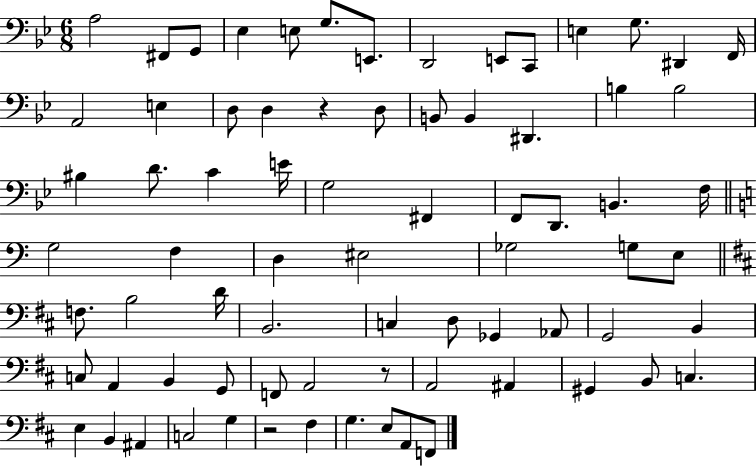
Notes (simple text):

A3/h F#2/e G2/e Eb3/q E3/e G3/e. E2/e. D2/h E2/e C2/e E3/q G3/e. D#2/q F2/s A2/h E3/q D3/e D3/q R/q D3/e B2/e B2/q D#2/q. B3/q B3/h B#3/q D4/e. C4/q E4/s G3/h F#2/q F2/e D2/e. B2/q. F3/s G3/h F3/q D3/q E#3/h Gb3/h G3/e E3/e F3/e. B3/h D4/s B2/h. C3/q D3/e Gb2/q Ab2/e G2/h B2/q C3/e A2/q B2/q G2/e F2/e A2/h R/e A2/h A#2/q G#2/q B2/e C3/q. E3/q B2/q A#2/q C3/h G3/q R/h F#3/q G3/q. E3/e A2/e F2/e